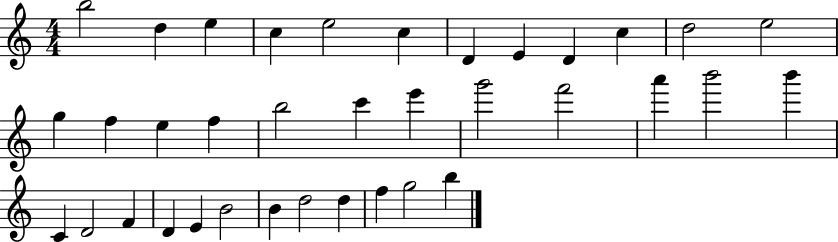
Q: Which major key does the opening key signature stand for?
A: C major